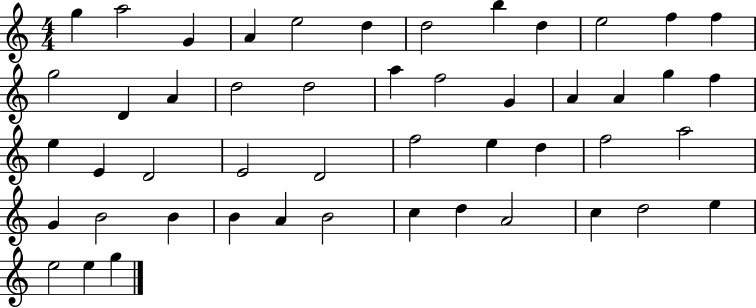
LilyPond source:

{
  \clef treble
  \numericTimeSignature
  \time 4/4
  \key c \major
  g''4 a''2 g'4 | a'4 e''2 d''4 | d''2 b''4 d''4 | e''2 f''4 f''4 | \break g''2 d'4 a'4 | d''2 d''2 | a''4 f''2 g'4 | a'4 a'4 g''4 f''4 | \break e''4 e'4 d'2 | e'2 d'2 | f''2 e''4 d''4 | f''2 a''2 | \break g'4 b'2 b'4 | b'4 a'4 b'2 | c''4 d''4 a'2 | c''4 d''2 e''4 | \break e''2 e''4 g''4 | \bar "|."
}